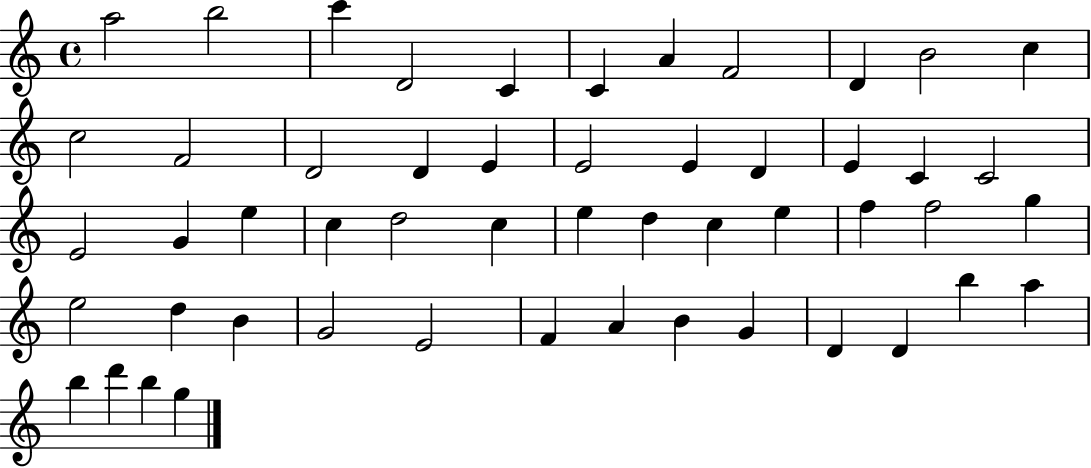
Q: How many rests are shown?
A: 0